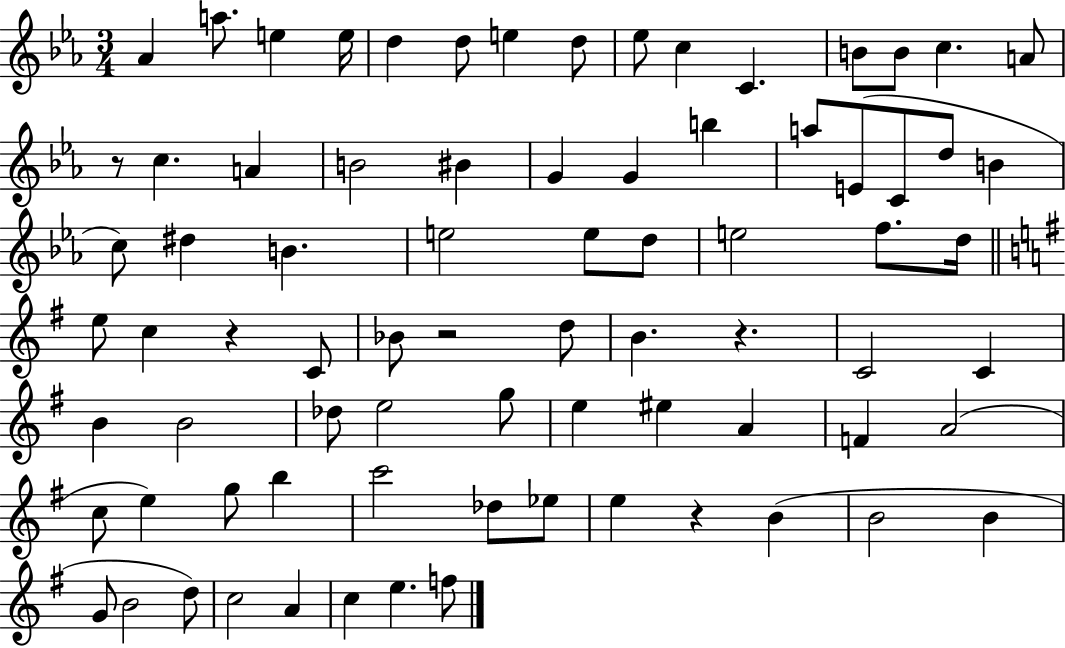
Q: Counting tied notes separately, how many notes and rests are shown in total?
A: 78